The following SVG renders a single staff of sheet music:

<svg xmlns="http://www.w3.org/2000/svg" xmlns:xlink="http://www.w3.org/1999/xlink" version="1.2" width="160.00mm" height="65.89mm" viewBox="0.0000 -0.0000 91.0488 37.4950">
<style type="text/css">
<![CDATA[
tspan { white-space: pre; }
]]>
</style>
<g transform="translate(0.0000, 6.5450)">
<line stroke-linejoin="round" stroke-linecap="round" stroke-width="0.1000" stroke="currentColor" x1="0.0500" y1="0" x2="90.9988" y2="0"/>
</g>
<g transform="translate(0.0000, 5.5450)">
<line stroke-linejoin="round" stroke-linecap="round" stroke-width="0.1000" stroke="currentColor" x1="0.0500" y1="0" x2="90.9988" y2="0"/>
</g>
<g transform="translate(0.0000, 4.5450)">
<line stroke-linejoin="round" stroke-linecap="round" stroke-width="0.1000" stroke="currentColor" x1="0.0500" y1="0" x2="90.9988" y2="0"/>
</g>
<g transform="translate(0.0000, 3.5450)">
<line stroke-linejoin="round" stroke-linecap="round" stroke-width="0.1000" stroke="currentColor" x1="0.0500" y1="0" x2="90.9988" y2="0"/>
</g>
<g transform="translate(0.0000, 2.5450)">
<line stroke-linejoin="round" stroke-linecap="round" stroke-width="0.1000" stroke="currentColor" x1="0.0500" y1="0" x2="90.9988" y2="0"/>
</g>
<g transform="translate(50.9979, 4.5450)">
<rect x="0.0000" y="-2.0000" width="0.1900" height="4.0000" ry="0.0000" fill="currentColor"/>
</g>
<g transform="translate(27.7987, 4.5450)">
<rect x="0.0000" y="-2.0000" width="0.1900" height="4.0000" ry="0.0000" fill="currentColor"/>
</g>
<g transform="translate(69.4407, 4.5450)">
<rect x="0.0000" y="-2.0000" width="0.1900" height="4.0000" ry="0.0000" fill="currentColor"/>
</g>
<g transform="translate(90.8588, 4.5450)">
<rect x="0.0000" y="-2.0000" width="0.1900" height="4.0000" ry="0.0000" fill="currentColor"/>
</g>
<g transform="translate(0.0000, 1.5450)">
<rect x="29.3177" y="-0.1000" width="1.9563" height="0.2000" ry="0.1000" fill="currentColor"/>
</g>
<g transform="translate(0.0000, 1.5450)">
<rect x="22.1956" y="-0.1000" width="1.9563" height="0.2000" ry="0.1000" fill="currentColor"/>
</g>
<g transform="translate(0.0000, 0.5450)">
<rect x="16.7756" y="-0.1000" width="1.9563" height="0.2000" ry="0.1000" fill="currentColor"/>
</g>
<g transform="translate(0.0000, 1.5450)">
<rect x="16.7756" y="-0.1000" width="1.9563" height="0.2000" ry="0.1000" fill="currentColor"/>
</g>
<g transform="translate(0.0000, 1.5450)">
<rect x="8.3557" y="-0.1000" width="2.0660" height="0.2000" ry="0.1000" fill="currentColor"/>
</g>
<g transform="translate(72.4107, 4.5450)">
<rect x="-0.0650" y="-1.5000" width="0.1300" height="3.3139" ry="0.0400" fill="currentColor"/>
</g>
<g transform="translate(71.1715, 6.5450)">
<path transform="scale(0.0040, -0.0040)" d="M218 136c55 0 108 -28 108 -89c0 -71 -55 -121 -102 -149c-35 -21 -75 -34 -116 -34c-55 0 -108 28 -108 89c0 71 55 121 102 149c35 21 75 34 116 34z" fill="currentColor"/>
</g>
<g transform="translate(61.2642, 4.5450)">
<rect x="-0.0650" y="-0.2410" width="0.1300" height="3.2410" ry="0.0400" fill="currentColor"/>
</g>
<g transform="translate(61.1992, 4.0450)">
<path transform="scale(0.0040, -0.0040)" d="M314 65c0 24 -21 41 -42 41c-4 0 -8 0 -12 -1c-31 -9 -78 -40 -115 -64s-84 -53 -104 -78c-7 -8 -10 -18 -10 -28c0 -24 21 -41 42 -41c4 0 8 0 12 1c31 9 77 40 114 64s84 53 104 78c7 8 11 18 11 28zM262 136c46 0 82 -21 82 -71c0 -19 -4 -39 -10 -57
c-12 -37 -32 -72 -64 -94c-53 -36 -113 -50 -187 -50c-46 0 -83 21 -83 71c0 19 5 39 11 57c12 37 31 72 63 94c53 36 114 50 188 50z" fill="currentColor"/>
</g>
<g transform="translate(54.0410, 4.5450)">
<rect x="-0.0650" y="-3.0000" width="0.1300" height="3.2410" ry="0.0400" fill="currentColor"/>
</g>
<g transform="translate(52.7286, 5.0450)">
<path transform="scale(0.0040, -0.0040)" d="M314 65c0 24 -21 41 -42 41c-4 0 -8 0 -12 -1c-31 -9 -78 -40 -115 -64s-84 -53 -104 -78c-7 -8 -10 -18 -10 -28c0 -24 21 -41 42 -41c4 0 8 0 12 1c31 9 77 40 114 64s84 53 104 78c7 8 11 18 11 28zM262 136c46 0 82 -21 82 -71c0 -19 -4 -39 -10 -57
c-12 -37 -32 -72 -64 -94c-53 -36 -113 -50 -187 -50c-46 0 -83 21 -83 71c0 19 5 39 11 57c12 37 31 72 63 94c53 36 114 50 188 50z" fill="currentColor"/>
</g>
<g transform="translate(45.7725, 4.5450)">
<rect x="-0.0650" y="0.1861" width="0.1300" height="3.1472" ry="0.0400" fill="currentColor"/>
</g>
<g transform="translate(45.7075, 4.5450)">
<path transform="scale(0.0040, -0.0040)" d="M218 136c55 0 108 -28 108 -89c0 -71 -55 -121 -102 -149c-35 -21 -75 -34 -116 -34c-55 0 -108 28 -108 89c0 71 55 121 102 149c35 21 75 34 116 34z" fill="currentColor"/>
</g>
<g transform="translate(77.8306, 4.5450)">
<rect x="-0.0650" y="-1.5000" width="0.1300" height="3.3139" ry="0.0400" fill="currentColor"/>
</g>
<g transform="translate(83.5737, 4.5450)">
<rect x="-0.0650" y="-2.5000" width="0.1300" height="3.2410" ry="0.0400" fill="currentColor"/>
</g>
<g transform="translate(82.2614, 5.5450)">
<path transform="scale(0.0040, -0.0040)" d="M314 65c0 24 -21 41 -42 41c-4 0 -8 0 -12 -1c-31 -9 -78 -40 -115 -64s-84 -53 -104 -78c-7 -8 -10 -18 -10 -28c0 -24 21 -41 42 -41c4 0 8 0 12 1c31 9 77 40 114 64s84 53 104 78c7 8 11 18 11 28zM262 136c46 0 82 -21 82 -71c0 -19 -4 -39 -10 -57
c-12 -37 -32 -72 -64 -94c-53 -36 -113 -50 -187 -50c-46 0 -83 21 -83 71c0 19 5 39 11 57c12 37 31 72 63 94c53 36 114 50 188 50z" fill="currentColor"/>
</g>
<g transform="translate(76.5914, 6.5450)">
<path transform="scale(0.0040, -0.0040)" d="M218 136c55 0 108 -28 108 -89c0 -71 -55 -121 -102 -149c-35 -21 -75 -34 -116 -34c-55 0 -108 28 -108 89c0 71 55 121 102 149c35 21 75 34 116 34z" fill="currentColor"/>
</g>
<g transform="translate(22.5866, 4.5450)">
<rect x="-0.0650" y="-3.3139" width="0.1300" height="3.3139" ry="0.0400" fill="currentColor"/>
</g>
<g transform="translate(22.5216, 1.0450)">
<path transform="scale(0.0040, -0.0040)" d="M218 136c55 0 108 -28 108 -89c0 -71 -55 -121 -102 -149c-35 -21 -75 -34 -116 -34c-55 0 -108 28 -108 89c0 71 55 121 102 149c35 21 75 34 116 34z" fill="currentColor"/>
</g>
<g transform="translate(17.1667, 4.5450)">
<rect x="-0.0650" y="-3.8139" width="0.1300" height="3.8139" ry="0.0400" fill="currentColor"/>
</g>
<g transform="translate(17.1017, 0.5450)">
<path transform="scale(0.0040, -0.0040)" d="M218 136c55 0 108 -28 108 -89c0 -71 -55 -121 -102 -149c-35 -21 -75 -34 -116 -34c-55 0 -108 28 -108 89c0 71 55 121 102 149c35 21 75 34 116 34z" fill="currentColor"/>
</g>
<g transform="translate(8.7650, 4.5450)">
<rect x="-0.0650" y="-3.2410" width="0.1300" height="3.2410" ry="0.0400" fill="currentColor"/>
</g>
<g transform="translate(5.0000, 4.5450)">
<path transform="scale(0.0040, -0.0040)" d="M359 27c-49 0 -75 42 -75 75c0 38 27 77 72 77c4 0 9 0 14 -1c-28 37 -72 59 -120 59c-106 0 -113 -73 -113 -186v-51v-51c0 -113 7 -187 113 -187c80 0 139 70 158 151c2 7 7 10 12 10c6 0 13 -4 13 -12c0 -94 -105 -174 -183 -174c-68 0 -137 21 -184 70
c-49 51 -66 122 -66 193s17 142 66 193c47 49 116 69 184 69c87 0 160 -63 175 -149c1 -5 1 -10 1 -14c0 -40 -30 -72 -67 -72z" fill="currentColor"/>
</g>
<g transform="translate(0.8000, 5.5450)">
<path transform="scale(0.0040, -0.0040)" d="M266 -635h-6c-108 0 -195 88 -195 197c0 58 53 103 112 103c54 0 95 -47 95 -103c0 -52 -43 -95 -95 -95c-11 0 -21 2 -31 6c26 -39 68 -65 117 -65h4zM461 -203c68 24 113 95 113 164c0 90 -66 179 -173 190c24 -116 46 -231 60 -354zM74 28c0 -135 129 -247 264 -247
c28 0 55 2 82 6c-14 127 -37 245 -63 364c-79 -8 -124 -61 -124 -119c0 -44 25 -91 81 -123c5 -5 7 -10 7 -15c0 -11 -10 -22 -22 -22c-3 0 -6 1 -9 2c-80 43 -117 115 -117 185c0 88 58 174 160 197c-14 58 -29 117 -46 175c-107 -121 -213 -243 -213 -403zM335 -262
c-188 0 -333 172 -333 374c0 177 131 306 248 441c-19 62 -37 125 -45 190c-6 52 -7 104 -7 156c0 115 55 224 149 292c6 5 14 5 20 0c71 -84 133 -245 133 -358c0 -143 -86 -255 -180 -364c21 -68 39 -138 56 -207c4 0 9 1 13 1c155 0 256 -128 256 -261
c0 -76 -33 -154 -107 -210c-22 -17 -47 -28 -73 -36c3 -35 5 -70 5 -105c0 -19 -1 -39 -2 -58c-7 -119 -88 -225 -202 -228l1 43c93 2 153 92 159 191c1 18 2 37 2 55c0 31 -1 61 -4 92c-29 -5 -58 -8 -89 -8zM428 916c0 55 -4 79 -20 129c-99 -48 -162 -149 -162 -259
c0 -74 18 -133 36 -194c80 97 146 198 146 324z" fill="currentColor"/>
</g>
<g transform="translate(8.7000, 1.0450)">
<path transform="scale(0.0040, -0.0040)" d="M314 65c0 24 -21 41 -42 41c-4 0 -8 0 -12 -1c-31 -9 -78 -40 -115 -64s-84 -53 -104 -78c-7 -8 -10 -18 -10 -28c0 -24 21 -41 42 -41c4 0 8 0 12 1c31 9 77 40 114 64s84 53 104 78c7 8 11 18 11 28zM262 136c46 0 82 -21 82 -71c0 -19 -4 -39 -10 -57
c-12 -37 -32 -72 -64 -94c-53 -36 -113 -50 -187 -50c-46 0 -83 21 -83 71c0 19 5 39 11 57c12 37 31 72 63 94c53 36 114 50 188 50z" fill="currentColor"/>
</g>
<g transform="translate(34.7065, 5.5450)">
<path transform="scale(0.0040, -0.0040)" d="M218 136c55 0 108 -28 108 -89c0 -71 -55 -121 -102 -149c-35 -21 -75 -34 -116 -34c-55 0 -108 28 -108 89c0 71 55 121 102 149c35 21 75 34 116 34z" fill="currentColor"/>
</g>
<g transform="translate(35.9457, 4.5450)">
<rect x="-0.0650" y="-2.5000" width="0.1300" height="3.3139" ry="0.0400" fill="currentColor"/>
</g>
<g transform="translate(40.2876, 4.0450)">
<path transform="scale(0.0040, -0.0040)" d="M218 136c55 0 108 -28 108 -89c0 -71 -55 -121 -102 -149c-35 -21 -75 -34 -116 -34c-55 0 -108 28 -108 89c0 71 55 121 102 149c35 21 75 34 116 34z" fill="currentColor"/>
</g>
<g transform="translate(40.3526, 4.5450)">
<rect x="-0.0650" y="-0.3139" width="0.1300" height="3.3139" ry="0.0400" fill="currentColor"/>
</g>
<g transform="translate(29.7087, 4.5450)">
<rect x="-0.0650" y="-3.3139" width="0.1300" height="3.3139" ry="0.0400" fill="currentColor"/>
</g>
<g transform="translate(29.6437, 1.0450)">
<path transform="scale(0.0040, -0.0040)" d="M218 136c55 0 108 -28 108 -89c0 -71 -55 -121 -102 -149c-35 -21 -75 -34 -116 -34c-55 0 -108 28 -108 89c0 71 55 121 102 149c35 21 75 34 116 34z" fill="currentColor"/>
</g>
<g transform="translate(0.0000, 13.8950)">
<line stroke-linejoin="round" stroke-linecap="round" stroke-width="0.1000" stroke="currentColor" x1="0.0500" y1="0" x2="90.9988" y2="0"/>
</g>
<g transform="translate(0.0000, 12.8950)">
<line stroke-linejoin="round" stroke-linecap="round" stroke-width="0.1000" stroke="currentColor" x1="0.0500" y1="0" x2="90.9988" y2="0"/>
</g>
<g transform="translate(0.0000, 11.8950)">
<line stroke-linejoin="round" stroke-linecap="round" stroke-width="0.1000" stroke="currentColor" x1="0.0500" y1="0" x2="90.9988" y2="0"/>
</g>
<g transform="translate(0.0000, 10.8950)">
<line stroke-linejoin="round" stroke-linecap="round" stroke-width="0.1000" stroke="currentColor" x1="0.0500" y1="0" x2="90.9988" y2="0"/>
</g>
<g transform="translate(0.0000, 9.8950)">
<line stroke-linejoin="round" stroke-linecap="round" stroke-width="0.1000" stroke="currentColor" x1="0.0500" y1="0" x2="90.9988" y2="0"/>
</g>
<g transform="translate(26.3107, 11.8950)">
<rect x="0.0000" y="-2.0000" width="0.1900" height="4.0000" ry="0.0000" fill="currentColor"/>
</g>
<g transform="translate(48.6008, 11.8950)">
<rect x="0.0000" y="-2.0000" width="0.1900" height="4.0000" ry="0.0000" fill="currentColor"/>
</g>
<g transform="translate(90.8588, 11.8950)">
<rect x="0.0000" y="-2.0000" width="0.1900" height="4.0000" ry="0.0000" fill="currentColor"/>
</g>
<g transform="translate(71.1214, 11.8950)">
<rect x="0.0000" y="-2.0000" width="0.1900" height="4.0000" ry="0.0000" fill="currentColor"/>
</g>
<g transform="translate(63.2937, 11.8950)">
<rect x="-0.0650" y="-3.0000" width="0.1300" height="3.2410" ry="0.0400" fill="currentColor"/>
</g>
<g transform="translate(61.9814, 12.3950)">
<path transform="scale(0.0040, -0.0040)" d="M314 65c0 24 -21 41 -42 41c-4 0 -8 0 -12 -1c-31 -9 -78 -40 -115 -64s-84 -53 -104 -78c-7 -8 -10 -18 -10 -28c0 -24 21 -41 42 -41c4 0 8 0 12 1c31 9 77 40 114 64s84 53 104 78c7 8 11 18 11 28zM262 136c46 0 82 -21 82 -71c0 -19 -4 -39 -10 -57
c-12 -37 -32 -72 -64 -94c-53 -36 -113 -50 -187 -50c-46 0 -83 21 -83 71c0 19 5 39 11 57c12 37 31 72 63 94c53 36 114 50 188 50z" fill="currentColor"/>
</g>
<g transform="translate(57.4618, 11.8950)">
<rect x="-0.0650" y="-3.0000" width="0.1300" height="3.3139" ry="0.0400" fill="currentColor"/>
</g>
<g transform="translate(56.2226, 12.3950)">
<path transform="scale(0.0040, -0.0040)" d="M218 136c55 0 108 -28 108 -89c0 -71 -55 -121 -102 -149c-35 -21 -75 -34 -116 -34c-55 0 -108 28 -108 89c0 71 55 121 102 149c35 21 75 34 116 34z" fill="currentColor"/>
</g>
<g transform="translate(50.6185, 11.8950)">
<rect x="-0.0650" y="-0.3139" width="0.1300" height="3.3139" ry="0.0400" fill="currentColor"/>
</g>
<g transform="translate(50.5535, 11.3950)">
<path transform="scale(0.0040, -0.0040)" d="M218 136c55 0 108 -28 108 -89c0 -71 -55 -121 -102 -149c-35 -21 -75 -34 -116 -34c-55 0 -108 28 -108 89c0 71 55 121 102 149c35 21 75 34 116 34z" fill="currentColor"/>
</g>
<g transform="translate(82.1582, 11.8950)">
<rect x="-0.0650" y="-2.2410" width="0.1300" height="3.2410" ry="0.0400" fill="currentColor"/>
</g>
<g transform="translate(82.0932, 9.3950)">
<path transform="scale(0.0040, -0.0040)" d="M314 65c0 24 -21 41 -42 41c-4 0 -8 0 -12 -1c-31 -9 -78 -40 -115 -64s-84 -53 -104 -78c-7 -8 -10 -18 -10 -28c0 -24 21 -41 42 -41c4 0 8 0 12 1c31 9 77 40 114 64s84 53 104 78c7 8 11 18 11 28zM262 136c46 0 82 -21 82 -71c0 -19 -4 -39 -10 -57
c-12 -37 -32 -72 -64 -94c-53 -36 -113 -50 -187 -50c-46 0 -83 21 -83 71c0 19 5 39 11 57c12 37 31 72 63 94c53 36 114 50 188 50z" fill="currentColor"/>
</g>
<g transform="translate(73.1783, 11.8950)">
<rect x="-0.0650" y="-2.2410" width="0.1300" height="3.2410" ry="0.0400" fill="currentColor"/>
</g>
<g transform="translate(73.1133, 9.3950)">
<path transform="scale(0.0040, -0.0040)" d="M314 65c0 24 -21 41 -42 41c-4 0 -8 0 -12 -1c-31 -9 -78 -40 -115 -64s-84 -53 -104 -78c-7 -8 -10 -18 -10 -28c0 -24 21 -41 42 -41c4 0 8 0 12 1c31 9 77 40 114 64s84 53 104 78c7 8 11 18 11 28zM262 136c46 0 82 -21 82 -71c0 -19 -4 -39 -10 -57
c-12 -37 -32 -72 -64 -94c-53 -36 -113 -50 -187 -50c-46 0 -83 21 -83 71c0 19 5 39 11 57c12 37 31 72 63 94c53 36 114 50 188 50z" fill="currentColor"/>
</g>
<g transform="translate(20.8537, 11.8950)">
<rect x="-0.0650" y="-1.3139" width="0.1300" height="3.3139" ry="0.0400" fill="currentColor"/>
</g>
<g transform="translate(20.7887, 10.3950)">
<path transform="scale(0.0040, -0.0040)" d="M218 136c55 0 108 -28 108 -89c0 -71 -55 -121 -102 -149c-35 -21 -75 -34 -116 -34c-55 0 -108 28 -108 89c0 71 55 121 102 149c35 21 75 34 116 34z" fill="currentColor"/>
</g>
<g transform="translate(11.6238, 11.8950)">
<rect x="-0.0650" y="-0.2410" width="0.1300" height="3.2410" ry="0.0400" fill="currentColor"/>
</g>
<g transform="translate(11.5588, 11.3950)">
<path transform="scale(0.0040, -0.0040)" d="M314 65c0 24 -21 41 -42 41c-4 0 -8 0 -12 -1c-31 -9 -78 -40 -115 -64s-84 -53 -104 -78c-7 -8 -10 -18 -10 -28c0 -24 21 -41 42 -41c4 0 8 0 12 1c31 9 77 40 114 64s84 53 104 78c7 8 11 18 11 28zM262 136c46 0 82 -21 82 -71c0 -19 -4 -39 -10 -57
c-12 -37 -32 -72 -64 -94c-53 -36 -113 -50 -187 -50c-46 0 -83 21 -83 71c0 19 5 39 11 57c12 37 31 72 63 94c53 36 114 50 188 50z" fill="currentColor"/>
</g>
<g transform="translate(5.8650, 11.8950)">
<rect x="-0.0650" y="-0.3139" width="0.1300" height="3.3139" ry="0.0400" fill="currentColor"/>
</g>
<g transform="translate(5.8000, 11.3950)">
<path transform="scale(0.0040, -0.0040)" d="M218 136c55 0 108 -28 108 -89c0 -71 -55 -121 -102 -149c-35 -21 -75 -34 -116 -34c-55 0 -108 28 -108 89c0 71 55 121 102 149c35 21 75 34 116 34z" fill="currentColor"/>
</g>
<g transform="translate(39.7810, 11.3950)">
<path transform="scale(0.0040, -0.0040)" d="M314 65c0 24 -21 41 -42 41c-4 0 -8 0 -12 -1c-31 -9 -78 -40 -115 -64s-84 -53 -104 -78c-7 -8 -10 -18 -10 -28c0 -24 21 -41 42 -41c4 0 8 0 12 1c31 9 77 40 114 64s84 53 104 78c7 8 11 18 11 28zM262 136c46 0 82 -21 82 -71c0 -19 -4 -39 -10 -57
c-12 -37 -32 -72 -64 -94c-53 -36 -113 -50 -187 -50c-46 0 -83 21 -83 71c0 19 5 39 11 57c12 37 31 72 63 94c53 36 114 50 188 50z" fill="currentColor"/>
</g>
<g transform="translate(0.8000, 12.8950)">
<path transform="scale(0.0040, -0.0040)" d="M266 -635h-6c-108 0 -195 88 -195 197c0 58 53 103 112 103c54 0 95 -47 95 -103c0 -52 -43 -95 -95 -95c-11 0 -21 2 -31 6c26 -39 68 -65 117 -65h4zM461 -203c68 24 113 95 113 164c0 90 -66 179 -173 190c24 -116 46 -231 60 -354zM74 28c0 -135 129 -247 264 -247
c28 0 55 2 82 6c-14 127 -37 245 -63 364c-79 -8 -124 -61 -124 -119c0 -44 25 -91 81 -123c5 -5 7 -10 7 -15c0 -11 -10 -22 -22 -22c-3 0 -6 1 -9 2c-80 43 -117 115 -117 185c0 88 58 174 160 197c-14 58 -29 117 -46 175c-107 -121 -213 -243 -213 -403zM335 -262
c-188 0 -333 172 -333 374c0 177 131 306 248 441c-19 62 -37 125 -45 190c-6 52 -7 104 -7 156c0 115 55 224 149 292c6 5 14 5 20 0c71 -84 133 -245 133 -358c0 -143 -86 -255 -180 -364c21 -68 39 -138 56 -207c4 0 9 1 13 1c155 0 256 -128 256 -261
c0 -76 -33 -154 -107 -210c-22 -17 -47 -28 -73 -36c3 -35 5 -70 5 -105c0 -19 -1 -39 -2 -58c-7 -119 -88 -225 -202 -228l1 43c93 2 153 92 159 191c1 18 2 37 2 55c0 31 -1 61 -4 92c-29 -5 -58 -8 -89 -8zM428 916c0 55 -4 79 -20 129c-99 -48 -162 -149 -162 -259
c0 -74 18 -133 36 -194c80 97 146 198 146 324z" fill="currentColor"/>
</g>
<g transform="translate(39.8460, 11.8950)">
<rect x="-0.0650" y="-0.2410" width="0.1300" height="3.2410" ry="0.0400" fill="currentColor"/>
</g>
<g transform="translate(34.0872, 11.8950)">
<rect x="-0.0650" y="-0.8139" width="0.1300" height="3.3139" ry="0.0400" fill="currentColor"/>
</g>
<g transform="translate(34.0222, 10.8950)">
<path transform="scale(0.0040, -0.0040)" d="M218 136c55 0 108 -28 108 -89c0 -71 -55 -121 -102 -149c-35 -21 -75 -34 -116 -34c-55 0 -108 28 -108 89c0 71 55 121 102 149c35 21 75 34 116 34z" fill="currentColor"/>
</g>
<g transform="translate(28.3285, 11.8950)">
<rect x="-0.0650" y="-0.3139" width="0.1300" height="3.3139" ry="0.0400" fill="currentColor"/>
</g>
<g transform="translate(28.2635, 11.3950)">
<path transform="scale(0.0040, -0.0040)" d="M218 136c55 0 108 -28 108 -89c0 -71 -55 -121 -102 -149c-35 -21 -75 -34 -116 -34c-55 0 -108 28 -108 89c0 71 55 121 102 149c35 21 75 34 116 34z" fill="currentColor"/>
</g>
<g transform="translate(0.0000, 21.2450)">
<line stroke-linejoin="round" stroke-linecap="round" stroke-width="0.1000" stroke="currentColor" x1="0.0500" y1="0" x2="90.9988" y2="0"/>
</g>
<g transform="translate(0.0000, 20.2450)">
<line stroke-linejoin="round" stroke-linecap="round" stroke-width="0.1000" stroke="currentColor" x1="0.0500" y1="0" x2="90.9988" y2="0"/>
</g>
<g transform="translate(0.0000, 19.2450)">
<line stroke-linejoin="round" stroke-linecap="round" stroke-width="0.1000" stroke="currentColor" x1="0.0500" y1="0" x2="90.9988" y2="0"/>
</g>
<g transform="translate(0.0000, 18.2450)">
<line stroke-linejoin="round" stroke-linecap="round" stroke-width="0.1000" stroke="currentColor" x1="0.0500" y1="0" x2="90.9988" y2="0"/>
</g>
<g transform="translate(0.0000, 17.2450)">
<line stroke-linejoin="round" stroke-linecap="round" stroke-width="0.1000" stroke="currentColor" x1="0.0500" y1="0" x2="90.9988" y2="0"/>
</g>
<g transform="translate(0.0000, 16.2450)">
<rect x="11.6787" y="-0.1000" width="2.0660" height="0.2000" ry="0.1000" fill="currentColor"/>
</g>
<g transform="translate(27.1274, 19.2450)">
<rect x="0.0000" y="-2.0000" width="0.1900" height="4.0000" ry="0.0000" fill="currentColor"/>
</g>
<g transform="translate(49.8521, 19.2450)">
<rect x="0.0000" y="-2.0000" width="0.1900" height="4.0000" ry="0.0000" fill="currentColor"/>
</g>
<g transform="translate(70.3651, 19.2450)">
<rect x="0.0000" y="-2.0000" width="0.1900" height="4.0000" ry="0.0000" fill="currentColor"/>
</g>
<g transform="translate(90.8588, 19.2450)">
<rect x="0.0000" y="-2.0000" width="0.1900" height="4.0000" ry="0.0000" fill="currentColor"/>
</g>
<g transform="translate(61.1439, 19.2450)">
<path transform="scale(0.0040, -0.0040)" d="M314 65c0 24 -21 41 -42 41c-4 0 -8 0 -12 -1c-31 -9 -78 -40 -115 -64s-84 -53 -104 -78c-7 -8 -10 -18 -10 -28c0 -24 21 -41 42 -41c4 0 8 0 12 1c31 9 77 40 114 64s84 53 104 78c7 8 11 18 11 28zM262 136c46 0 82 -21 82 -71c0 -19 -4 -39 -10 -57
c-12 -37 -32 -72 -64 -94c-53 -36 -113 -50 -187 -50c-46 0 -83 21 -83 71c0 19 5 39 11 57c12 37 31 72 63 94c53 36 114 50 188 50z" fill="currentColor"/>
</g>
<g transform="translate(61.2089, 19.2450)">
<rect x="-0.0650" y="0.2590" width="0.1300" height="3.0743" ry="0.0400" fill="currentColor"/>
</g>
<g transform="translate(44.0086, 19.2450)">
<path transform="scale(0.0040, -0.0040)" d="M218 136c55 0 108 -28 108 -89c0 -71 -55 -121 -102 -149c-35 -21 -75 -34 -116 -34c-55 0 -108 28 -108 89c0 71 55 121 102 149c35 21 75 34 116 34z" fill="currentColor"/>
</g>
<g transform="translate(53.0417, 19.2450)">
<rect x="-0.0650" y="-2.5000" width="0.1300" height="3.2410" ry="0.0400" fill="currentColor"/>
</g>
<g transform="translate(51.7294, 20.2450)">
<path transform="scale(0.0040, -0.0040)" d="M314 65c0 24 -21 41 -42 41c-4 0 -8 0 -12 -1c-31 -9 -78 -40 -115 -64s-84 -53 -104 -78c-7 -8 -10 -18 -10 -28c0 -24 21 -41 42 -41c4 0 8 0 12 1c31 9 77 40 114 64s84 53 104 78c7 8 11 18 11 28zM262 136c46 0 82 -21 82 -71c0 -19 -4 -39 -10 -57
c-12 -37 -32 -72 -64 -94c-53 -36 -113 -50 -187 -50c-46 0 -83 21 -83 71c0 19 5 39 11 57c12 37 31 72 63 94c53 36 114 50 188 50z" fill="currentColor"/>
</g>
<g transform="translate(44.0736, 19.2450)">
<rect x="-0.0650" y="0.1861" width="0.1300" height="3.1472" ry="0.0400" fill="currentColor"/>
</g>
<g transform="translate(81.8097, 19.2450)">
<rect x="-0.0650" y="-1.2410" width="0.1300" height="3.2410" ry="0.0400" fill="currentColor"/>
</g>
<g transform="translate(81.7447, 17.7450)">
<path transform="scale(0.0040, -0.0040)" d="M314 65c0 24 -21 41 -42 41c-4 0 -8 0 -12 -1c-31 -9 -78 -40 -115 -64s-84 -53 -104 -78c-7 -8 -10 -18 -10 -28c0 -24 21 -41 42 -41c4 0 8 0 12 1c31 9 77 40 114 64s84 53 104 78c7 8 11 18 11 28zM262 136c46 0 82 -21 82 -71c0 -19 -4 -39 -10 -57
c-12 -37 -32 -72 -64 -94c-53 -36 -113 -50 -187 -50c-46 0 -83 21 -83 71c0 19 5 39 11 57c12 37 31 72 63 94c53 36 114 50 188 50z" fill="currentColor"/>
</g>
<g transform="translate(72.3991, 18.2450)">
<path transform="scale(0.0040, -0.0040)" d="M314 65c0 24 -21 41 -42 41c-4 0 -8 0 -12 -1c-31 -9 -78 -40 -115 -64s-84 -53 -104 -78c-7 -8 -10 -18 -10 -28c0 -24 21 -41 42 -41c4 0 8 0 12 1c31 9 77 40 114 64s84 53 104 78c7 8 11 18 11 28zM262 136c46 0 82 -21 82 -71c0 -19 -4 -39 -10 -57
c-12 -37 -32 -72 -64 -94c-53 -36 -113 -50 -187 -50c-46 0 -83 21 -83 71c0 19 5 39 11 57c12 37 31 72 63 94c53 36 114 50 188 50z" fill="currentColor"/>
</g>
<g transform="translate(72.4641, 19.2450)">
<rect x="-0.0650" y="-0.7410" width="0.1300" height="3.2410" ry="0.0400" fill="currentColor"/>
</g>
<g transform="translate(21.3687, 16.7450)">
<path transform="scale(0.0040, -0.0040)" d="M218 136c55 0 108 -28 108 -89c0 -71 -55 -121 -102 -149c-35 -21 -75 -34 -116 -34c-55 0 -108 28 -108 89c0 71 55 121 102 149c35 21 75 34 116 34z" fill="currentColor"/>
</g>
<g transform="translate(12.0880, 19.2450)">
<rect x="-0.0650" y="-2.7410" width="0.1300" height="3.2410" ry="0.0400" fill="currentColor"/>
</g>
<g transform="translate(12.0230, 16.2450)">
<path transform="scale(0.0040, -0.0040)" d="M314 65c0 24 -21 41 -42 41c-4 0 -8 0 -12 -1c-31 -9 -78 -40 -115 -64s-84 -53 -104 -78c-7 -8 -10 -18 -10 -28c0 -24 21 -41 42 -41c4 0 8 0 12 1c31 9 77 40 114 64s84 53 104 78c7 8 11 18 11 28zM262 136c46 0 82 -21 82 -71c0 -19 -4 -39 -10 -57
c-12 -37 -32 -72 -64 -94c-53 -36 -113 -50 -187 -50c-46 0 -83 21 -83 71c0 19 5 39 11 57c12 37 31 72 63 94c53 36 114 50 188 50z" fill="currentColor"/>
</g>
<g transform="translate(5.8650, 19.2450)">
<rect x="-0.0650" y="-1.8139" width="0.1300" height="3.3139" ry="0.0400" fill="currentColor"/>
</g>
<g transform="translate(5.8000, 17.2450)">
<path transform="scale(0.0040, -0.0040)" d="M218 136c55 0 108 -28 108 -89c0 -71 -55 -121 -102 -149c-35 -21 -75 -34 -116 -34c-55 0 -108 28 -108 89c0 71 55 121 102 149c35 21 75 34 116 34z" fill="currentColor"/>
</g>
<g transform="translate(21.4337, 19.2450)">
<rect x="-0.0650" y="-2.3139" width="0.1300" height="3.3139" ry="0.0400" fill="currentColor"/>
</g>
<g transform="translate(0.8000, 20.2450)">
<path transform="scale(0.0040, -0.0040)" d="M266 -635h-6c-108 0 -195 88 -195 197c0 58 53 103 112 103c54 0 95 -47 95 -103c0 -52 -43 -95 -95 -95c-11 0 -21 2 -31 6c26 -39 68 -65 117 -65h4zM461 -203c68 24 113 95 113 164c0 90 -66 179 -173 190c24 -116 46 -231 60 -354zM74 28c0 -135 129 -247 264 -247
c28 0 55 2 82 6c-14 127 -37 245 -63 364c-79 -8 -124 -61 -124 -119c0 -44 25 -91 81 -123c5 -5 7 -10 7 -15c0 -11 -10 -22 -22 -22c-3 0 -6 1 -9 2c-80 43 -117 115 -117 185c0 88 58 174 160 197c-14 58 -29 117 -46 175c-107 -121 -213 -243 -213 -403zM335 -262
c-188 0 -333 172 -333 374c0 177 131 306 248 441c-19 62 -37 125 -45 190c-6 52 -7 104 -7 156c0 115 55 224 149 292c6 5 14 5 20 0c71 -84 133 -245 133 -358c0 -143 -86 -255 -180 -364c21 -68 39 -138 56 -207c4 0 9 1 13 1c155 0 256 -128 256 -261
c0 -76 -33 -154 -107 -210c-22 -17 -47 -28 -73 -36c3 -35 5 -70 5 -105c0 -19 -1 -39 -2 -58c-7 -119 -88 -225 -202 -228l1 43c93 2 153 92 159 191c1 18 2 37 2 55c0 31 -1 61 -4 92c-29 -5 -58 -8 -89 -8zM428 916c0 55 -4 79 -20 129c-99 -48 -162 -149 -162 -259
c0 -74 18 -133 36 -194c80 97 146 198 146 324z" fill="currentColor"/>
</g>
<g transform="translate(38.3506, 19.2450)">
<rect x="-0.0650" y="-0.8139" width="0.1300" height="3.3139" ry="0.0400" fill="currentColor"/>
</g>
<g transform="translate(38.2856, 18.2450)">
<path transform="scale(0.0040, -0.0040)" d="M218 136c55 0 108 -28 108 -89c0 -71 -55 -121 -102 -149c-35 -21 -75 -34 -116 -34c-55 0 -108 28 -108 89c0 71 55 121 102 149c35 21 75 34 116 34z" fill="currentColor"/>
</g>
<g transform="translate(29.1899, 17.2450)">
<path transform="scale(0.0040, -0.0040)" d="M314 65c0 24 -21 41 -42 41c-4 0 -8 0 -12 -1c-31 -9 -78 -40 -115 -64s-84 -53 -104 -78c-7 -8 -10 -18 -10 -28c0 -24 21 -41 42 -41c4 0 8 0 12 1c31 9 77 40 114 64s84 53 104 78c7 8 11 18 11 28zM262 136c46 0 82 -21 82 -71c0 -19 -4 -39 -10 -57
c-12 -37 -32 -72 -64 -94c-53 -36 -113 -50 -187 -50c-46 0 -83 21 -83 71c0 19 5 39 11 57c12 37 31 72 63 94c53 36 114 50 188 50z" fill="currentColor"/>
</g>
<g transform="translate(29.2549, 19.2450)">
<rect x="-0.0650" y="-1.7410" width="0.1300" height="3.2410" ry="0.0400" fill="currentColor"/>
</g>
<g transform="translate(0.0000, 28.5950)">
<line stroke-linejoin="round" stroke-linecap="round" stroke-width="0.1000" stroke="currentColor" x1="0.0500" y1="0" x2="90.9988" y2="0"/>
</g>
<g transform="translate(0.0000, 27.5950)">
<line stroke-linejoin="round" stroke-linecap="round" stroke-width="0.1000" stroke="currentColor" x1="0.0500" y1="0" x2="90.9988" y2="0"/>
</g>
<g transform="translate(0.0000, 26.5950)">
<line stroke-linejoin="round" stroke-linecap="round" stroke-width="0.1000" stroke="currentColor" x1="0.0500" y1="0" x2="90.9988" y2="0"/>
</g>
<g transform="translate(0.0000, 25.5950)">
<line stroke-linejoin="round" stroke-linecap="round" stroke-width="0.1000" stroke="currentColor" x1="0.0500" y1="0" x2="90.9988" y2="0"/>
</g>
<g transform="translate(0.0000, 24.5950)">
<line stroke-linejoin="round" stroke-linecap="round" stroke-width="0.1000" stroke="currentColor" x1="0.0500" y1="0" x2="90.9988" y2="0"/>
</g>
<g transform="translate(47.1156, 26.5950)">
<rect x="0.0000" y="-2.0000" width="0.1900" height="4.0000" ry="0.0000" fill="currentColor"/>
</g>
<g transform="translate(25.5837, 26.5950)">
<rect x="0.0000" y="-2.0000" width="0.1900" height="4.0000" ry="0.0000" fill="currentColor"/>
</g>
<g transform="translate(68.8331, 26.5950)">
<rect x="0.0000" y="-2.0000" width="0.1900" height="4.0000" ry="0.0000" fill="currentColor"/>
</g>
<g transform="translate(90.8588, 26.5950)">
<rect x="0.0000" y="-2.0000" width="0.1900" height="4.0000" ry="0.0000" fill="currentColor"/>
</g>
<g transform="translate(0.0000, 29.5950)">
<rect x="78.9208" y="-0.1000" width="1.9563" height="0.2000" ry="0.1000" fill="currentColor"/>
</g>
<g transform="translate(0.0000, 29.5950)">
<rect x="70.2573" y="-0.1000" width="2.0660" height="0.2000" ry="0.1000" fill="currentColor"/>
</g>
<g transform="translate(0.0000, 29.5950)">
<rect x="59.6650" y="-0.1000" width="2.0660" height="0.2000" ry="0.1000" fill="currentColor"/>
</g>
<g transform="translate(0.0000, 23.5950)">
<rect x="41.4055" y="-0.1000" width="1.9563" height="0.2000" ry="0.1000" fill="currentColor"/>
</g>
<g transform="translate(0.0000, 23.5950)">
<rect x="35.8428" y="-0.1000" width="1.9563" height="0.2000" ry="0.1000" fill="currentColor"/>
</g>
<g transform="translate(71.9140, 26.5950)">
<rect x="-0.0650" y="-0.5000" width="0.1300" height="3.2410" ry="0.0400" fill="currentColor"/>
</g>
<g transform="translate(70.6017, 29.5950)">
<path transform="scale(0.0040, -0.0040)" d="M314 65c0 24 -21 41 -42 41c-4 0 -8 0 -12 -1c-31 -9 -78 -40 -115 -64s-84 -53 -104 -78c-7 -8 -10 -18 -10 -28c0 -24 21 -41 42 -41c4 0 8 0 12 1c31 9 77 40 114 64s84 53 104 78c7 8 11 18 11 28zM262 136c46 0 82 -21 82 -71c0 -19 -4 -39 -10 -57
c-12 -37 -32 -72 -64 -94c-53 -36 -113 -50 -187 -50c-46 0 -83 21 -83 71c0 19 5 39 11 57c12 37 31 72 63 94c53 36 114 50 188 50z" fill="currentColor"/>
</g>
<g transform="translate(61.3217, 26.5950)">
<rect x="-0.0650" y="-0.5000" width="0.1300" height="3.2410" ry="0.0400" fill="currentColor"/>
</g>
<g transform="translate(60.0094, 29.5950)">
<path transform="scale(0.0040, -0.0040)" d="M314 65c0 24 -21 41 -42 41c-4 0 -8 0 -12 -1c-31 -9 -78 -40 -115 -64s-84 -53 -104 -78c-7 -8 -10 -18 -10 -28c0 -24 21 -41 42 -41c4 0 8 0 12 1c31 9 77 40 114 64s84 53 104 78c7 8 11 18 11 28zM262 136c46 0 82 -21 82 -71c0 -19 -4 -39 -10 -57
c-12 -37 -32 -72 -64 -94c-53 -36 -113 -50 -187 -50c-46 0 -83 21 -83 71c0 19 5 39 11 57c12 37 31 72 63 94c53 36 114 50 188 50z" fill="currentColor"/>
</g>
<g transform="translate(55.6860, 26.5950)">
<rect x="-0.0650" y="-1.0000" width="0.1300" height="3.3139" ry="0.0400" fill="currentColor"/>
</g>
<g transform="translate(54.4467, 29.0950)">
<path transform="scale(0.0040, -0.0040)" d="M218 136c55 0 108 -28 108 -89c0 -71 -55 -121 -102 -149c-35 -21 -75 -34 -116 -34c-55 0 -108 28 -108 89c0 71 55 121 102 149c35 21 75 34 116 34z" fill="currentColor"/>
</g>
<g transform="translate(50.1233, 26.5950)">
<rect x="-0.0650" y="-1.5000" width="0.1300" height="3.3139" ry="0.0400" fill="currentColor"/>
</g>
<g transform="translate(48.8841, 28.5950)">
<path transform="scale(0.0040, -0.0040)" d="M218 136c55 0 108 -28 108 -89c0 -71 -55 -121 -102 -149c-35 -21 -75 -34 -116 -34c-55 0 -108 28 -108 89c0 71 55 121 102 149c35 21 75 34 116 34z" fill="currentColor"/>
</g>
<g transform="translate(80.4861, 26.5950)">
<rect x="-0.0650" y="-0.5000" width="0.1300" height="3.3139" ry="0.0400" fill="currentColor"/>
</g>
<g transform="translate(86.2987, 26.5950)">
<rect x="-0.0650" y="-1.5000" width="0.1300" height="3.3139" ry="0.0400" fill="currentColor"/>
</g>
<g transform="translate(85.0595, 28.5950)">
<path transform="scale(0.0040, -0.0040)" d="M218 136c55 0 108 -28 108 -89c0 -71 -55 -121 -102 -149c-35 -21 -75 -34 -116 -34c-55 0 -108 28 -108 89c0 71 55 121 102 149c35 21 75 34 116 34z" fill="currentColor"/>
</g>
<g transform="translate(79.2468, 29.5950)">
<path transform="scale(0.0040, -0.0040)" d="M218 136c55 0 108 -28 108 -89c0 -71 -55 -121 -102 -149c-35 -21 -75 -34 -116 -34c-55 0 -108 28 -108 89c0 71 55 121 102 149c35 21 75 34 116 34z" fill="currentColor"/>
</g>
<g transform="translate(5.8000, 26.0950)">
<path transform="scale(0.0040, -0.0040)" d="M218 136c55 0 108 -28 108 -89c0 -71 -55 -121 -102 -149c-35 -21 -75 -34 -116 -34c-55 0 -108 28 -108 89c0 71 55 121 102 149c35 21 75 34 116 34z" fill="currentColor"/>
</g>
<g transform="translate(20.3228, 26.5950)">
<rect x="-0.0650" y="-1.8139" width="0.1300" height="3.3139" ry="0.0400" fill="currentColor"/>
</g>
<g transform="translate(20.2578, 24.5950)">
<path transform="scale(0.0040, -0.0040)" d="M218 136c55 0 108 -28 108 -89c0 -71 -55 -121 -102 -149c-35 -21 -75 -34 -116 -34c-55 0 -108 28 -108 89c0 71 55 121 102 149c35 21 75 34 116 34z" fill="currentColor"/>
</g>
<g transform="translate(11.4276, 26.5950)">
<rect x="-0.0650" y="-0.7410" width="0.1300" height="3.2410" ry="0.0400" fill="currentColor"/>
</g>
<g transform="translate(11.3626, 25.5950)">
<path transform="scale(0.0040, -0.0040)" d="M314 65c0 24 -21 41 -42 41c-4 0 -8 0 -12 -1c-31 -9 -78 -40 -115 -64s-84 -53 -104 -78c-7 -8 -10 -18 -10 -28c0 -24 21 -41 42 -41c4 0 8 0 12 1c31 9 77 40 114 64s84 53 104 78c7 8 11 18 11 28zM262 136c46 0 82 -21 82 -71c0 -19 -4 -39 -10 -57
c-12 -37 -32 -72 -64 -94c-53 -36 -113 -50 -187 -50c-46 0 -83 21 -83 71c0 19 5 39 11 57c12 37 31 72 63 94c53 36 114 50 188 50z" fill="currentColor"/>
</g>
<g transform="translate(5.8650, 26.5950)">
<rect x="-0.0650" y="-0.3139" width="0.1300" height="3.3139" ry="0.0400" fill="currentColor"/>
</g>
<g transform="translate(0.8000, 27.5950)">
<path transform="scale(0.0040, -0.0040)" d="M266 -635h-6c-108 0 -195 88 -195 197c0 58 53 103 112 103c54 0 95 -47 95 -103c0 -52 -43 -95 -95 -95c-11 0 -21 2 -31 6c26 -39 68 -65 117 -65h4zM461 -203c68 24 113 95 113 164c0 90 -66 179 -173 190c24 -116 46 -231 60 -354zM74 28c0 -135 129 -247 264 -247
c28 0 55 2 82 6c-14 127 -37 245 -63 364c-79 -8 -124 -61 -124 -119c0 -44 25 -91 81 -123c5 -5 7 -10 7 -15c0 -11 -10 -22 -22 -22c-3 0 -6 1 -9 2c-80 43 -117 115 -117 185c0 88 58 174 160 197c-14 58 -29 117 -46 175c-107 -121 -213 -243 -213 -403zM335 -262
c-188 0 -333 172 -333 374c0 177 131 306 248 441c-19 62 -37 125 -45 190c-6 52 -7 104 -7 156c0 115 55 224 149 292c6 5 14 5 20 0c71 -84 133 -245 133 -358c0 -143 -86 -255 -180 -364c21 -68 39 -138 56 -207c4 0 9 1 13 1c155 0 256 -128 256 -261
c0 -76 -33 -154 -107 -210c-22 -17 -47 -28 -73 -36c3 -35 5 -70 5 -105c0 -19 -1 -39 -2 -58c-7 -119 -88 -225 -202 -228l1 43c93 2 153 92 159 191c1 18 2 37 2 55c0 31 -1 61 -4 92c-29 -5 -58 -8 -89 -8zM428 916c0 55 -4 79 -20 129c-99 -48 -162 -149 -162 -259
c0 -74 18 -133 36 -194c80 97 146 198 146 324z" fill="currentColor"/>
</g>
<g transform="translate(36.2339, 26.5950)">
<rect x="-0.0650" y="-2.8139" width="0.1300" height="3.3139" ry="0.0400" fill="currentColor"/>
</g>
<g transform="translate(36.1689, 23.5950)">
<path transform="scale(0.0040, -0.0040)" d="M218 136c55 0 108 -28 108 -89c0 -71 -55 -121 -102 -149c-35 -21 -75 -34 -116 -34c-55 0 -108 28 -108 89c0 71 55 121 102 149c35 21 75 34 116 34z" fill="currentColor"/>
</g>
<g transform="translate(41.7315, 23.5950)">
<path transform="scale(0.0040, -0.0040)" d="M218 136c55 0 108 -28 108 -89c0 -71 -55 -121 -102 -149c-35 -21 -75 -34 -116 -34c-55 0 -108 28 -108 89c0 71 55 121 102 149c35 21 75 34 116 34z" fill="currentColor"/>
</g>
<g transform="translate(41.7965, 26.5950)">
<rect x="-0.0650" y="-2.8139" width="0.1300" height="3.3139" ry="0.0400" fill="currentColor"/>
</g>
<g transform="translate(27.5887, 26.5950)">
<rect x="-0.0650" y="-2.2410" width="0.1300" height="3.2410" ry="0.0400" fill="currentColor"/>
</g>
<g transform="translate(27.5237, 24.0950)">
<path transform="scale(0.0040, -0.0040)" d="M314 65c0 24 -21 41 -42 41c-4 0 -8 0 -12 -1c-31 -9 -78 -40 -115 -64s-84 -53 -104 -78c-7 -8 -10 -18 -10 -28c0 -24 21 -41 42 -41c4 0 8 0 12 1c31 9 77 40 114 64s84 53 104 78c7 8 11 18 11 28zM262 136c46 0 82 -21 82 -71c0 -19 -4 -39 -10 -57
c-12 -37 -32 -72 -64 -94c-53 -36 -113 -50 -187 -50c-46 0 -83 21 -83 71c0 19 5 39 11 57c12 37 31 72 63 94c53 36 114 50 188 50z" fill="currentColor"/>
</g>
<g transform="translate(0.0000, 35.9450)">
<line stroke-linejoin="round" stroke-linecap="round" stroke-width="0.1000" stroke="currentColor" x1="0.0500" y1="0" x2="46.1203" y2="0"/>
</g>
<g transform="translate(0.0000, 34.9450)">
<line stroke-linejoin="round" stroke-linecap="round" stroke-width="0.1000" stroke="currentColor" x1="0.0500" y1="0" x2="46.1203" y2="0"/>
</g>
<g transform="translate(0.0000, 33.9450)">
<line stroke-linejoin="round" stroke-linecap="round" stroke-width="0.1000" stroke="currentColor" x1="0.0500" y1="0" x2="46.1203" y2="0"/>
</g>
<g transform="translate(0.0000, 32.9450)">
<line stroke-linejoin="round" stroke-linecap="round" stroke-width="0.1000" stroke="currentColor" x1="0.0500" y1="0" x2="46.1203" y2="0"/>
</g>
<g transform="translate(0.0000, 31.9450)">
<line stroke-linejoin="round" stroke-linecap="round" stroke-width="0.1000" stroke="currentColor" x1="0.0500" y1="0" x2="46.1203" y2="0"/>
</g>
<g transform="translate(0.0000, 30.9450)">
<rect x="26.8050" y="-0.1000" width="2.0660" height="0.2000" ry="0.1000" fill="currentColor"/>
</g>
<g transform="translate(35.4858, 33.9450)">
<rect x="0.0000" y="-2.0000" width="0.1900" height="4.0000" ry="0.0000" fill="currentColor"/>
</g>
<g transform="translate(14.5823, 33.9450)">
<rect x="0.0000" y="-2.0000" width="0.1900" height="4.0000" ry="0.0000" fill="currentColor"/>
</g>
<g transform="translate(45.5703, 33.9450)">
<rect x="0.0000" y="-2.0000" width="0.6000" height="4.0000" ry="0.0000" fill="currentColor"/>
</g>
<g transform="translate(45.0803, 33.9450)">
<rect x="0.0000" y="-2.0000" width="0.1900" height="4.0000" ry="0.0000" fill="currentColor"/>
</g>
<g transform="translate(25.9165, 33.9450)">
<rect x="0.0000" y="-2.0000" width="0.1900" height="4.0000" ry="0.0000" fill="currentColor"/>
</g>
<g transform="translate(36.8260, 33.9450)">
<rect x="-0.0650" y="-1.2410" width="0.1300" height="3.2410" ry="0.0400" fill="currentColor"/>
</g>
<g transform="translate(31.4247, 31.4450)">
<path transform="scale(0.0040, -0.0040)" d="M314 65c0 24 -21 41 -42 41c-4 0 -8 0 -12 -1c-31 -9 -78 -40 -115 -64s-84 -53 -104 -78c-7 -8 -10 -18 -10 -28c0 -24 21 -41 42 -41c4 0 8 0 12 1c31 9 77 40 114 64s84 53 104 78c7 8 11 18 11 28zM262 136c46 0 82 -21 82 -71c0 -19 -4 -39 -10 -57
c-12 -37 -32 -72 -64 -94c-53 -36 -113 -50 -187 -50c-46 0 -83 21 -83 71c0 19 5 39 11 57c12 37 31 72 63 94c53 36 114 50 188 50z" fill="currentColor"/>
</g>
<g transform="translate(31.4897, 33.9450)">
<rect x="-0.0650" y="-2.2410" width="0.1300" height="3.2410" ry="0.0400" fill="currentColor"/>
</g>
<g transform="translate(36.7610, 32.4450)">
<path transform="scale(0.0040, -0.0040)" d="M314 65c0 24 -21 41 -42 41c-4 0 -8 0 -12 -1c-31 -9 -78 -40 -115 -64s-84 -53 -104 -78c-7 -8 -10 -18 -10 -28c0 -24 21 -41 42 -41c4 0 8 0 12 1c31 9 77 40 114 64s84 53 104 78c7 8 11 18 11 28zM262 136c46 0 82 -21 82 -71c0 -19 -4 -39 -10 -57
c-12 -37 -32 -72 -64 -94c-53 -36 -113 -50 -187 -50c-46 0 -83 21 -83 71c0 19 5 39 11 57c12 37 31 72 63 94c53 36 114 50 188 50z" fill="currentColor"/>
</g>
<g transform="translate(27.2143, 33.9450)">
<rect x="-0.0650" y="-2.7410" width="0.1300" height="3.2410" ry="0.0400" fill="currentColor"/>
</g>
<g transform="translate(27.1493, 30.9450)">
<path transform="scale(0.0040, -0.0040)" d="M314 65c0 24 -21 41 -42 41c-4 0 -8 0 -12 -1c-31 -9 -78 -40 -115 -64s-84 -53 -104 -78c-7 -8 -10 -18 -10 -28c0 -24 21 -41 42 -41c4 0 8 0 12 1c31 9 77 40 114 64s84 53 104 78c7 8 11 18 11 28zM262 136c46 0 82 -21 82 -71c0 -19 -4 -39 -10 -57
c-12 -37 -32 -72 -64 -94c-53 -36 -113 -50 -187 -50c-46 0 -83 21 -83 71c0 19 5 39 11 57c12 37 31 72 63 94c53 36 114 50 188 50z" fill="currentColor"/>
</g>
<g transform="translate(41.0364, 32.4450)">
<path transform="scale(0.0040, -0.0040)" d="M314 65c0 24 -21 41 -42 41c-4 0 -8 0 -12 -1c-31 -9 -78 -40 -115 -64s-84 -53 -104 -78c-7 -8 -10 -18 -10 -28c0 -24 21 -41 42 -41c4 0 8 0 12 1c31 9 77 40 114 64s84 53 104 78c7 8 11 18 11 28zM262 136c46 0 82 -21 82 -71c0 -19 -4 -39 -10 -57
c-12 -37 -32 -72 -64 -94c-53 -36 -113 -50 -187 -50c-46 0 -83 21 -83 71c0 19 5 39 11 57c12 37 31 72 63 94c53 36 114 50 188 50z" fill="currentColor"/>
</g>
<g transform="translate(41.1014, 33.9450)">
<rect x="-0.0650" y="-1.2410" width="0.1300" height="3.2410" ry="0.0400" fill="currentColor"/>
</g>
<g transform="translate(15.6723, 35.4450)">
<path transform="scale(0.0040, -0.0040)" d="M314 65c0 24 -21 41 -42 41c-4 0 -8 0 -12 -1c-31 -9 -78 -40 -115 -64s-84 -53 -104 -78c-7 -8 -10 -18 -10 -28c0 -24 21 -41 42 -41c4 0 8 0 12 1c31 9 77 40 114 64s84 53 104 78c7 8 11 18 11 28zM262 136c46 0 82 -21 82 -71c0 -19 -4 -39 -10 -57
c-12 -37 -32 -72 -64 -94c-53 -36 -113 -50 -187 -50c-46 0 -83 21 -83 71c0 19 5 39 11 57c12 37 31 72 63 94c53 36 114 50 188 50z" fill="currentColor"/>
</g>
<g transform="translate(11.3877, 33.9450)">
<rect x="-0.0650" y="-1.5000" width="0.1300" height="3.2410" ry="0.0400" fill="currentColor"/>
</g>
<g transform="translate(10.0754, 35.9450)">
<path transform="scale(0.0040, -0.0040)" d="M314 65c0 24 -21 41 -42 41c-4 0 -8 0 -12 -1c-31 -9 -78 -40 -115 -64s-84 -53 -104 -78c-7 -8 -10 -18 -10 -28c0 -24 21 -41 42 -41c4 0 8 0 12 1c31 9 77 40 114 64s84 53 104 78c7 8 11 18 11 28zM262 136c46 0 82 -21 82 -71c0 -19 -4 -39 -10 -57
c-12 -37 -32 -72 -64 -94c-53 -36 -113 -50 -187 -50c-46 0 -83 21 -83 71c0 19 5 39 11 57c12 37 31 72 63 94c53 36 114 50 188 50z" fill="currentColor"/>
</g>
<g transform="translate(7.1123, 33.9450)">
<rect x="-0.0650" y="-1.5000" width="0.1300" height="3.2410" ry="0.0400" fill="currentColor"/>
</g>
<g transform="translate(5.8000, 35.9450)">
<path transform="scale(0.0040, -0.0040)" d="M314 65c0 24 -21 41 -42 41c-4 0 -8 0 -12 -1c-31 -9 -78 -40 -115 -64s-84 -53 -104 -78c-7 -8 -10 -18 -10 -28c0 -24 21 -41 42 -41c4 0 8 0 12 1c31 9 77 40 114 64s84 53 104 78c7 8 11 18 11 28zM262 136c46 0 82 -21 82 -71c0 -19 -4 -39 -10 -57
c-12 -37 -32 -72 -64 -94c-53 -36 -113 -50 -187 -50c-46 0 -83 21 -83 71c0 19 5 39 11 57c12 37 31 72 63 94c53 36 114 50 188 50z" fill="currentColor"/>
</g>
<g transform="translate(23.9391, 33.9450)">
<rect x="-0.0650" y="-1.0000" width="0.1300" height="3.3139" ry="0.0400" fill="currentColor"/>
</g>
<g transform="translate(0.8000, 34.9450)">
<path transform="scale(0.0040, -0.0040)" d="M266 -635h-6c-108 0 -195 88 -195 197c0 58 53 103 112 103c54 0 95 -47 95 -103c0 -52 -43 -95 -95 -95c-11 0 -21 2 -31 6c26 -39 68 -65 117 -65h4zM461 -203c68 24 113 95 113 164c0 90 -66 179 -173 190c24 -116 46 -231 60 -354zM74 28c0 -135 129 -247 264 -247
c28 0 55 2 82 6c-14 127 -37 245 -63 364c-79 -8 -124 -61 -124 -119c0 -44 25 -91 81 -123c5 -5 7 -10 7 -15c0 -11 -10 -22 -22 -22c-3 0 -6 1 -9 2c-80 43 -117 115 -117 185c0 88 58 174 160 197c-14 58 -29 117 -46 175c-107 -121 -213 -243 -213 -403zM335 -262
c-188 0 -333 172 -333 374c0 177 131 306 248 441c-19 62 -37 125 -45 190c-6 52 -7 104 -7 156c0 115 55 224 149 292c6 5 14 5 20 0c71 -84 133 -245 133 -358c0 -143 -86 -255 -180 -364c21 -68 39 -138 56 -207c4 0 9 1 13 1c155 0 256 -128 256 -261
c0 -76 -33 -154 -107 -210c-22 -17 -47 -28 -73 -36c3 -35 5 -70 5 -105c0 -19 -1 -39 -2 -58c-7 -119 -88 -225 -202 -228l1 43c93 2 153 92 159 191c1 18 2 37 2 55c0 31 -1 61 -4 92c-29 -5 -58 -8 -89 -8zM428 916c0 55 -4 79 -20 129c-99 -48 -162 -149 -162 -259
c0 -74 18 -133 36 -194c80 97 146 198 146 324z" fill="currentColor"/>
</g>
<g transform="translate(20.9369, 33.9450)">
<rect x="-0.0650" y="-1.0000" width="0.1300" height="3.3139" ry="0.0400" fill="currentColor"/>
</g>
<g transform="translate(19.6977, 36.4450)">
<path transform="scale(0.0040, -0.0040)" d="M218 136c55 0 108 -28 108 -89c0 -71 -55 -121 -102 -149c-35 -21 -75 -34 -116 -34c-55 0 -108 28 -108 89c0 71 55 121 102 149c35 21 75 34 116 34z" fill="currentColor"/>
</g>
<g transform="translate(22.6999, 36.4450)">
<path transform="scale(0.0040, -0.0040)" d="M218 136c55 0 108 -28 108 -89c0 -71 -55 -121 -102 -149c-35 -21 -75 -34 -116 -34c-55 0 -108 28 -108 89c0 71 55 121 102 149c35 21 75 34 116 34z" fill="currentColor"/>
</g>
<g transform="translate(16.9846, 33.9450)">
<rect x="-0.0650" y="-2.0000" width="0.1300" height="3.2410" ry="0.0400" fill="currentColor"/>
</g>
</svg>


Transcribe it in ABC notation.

X:1
T:
M:C
L:1/8
K:C
b4 c'2 b2 | b2 G2 c2 B2 | A4 c4 | E2 E2 G4 |
c2 c4 e2 | c2 d2 c4 | c2 A2 A4 | g4 g4 |
f2 a4 g2 | f4 d2 B2 | G4 B4 | d4 e4 |
c2 d4 f2 | g4 a2 a2 | E2 D2 C4 | C4 C2 E2 |
E4 E4 | F4 D2 D2 | a4 g4 | e4 e4 |]